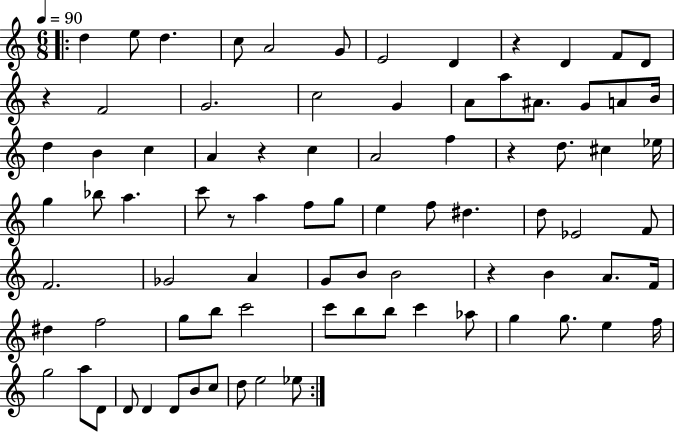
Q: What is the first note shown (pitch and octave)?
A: D5